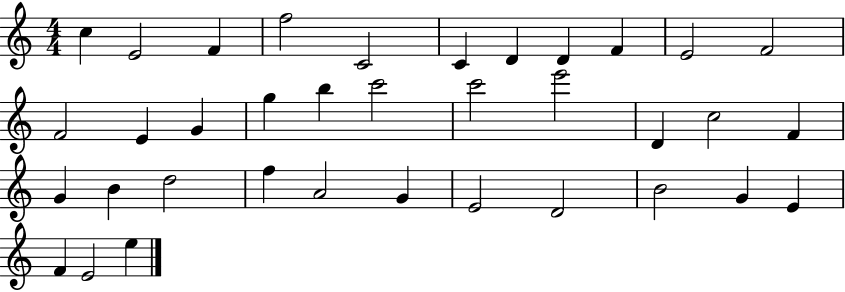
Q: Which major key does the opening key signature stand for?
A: C major